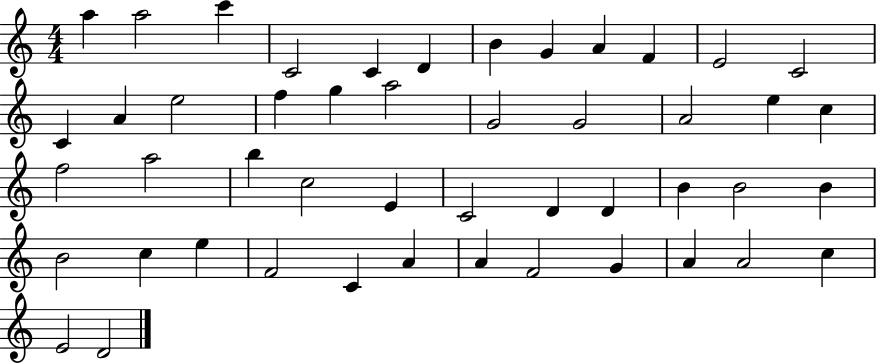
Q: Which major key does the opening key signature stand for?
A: C major